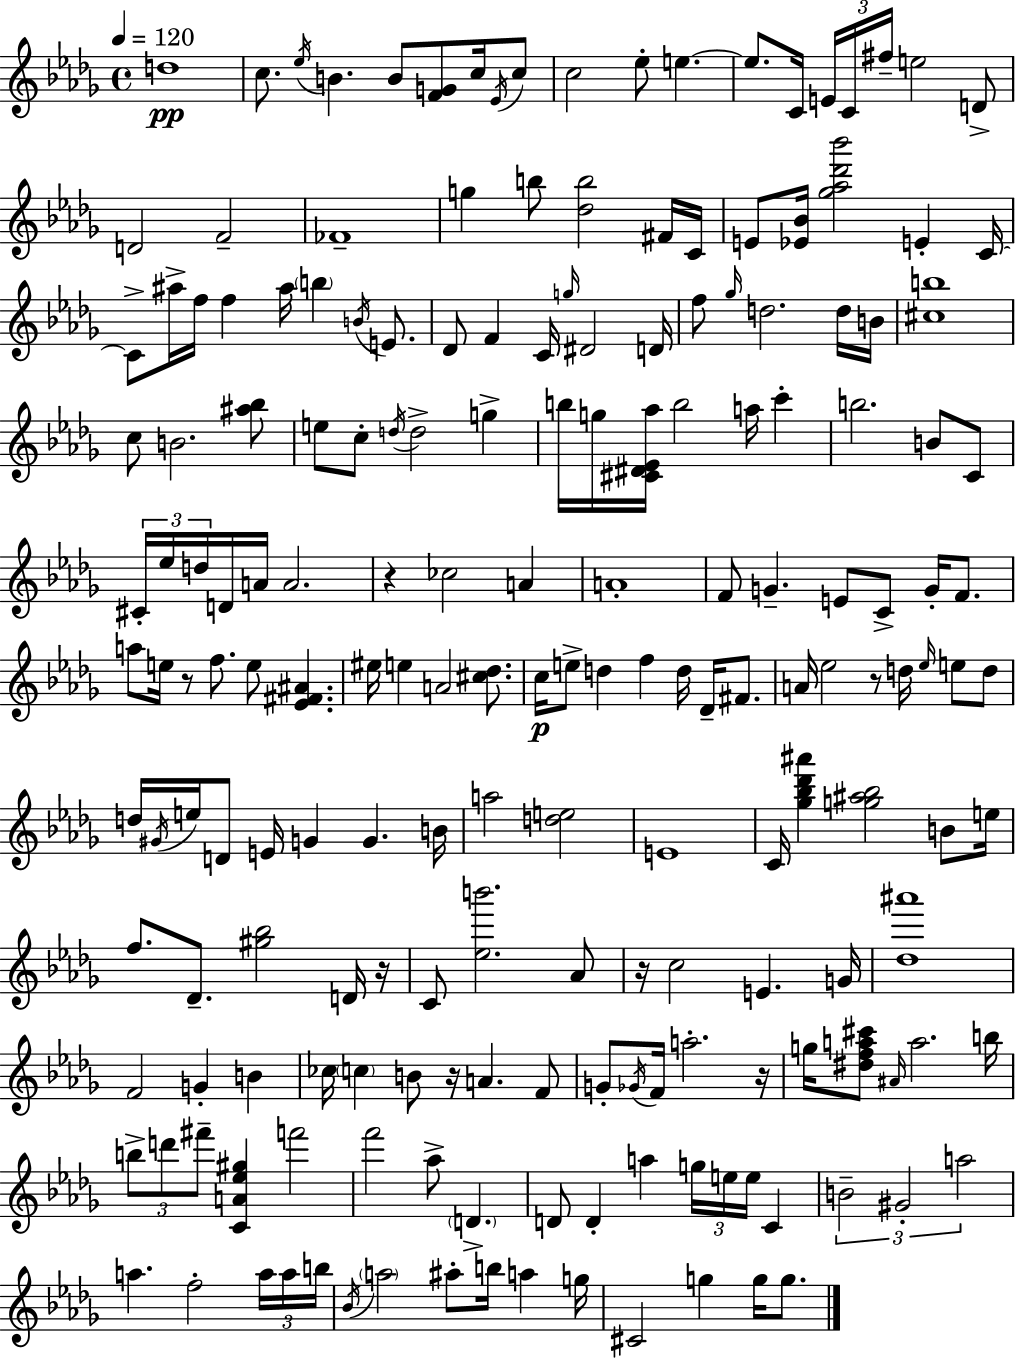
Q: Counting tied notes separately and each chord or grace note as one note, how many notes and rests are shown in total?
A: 190